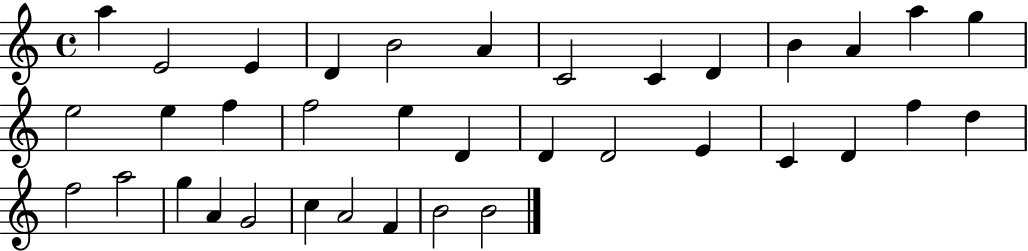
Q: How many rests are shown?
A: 0